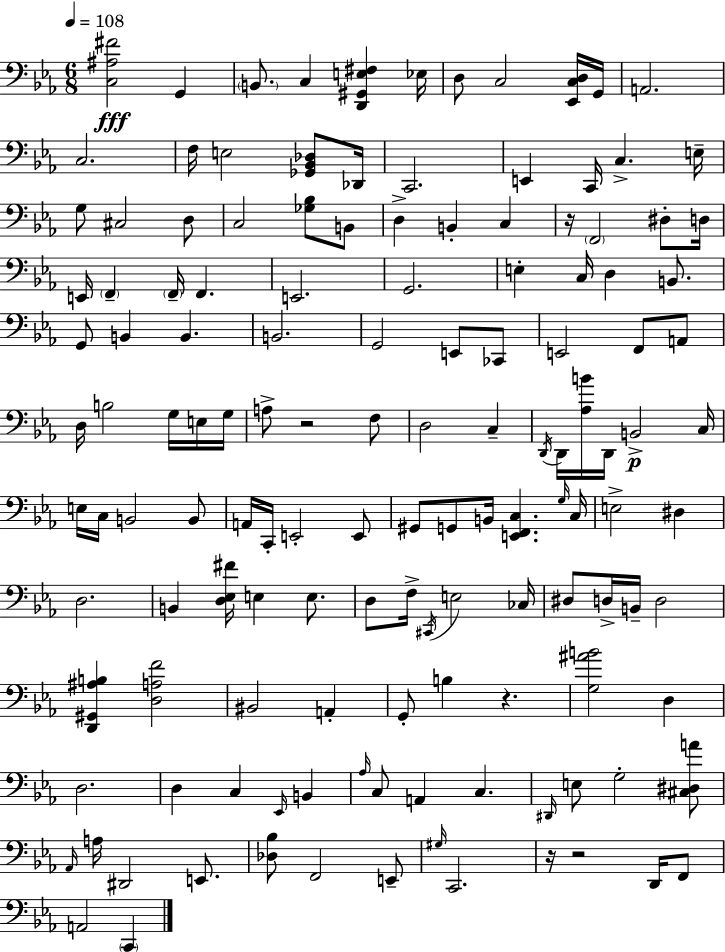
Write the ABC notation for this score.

X:1
T:
M:6/8
L:1/8
Q:1/4=108
K:Eb clef=bass
!fff![C,^A,^F]4 G,,2 | =B,,3/2 C,2 [D,,^G,,=E,^F,]2 _E,/2 | D, C,4 [E,,C,D,]/2 G,,/2 | =A,,6 |
C,6 | F,/2 =E,4 [_G,,B,,_D,] _D,,/2 | C,,6 | =E,,2 C,,/2 !accent!C,3 !tenuto!=E,/2 |
G, ^C,4 D, | C,4 [_G,B,] =B,, | !accent!D,2 .=B,,2 C,2 | z/2 F,,4 .^D, =D,/2 |
=E,,/2 !tenuto!F,,2 !tenuto!F,,/2 F,,3 | =E,,6 | G,,6 | .=E,2 C,/2 D,2 =B,,3/2 |
G,, =B,,2 =B,,3 | =B,,6 | G,,4 =E,, _C,, | =E,,4 F,, =A,, |
D,/2 =B,4 G,/2 =E,/2 G,/2 | !accent!=A, z4 F, | D,4 !tenuto!C,2 | {/D,,/2} D,,/2 [A,=B]/2 D,,/2 !p!!accent!=B,,4 C,/2 |
=E,/2 C,/2 =B,,4 =B,, | =A,,/2 .C,,/2 .=E,,4 =E,, | ^G,, =G,, =B,,/2 [=E,,F,,C,]3 {=G,/2} C,/2 | !accent!=E,4 ^D,2 |
D,6 | =B,,2 [D,E,^F]/2 =E,2 =E,3/2 | D, !accent!F,/2 {/^C,,/2} =E,4 _C,/2 | ^D, !accent!=D,/2 !tenuto!=B,,/2 =D,4 |
[D,,^G,,^A,=B,]2 [D,=A,F]4 | ^B,,4 .=A,,2 | .G,, =B,2 z3 | [G,^A=B]4 D,2 |
D,6 | D,2 C,2 {E,,/2} =B,,2 | {A,/2} C, =A,,2 C,3 | {^D,,/2} =E, .G,4 [^C,^D,=A] |
{A,,/2} =A,/2 ^D,,4 =E,,3/2 | [_D,B,] F,,4 !tenuto!=E,, | {^G,/2} C,,6 | z/2 z4 D,,/2 F,, |
=A,,4 C,,2 |]